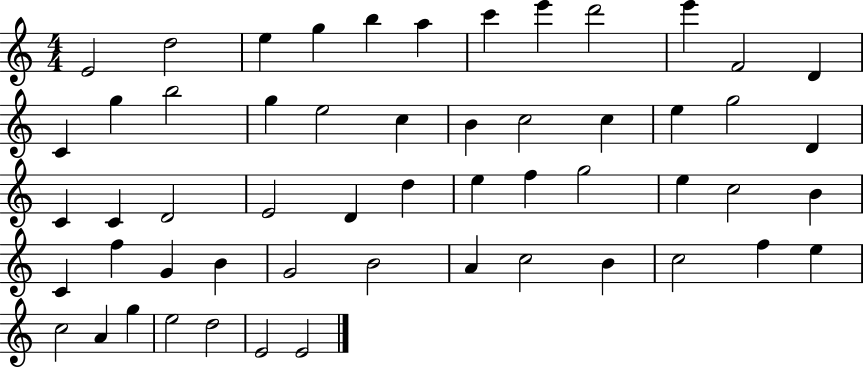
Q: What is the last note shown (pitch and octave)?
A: E4